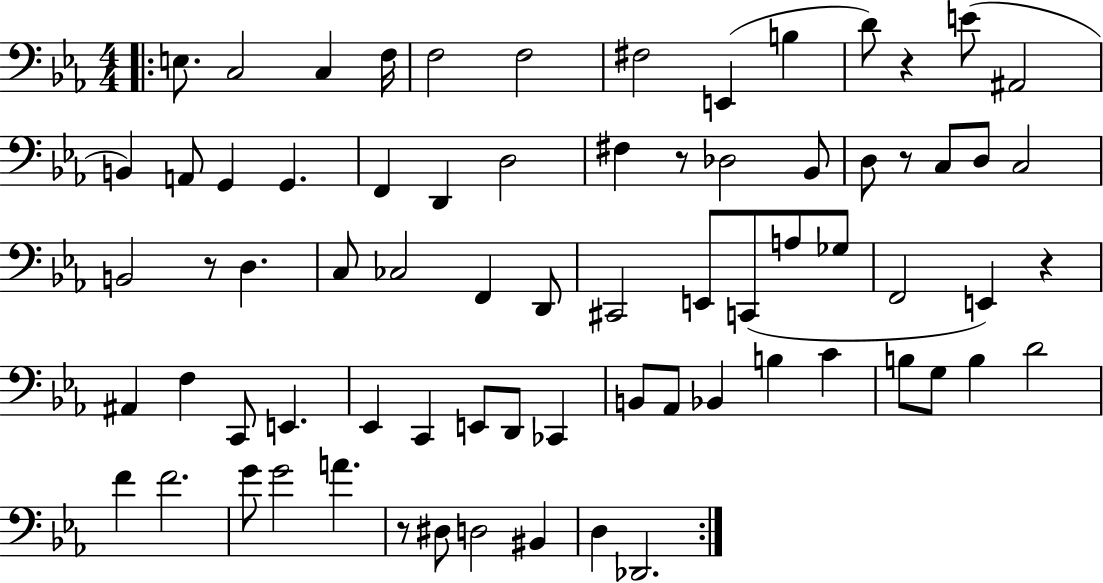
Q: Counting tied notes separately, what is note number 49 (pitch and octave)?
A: B2